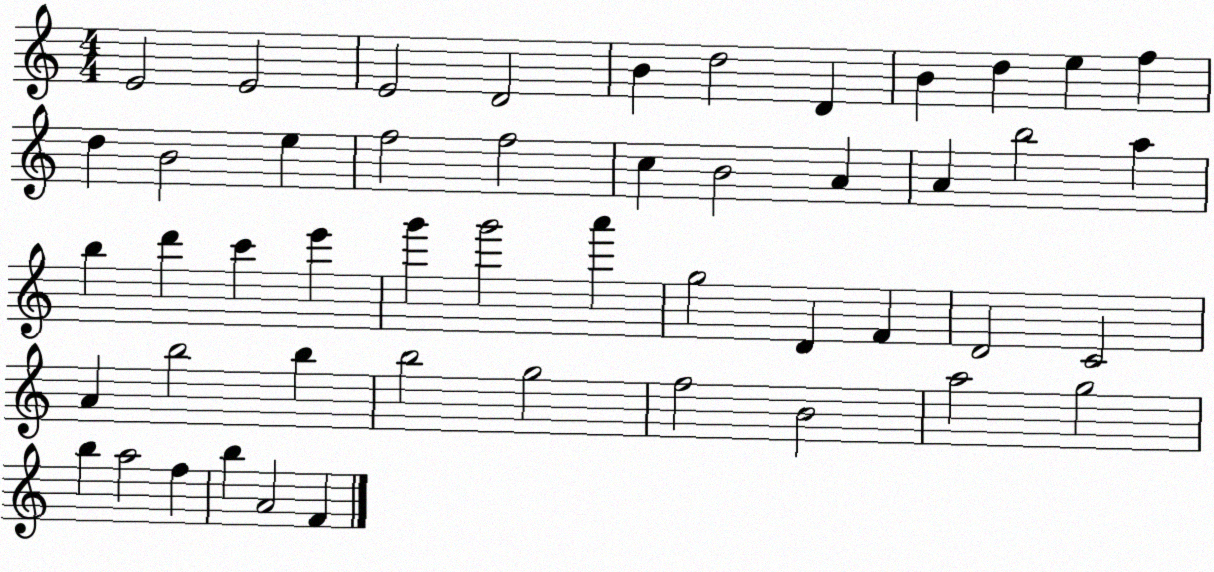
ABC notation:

X:1
T:
M:4/4
L:1/8
K:C
E4 E4 | E4 D4 | B2 d4 D2 | B2 d2 e2 f2 |
d2 B4 e2 | f4 f4 | c2 B4 A2 | A2 b4 a2 |
b2 d'2 c'2 e'2 | g'2 g'4 a'2 | g4 D2 F2 | D4 C4 |
A2 b4 b2 | b4 g4 | f4 B4 | a4 g4 |
b2 a4 f2 | b2 A4 F2 |]